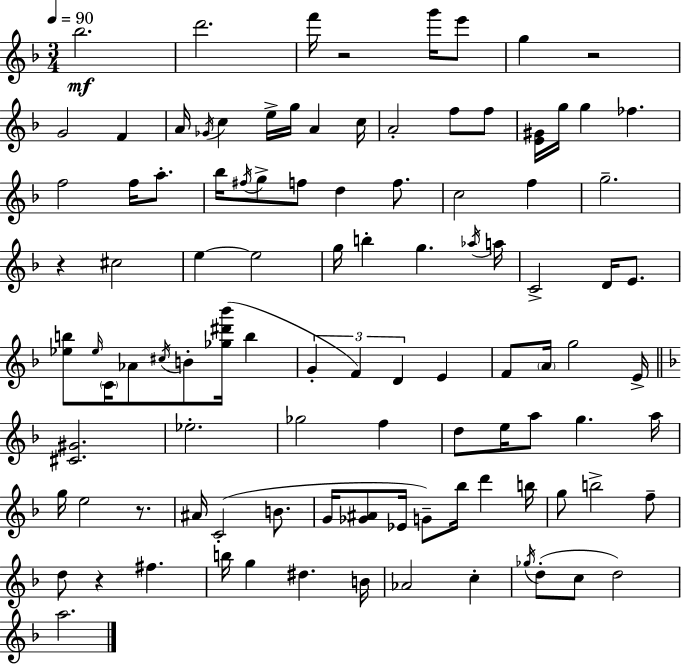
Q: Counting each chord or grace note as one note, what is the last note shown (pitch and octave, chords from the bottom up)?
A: A5